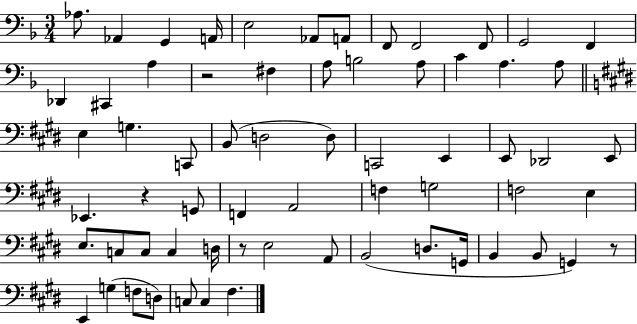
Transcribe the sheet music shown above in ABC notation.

X:1
T:
M:3/4
L:1/8
K:F clef=bass
_A,3/2 _A,,2 G,,2 =A,,/2 | E,4 _A,, =A,, | F,, F,,4 F,, | G,,4 F,,2 |
_D,,2 ^C,,2 A,2 | z4 ^F,2 | A, =B,4 A, | C2 A,3 A, ||
K:E clef=bass
E,2 =G,3 =C,, | (B,, =D,4 =D,) | =C,,4 E,,2 | E,, _D,,4 E,, |
_E,,3 z2 =G,, | =F,,2 A,,4 | =F,2 =G,4 | =F,4 E,2 |
E,3/2 =C, =C, =C,2 =D,/2 | z E,4 A,, | (B,,4 =D,3/2 =G,,/2 | B,,2 B,, =G,,2) z |
E,,2 (=G,2 =F, =D,) | =C, =C,2 F,3 |]